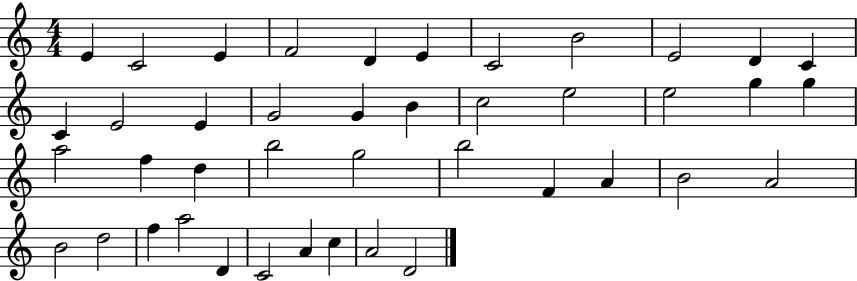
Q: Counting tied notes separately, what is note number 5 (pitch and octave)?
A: D4